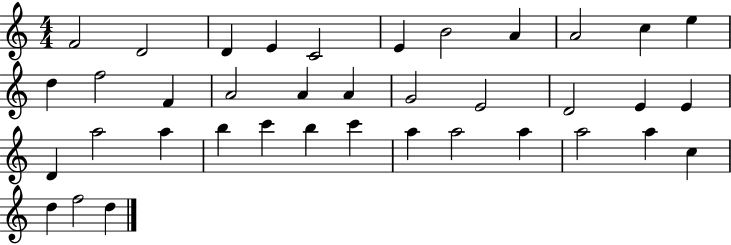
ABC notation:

X:1
T:
M:4/4
L:1/8
K:C
F4 D4 | D2 E2 C4 | E2 B4 A2 | A4 c2 e2 |
d2 f4 F2 | A4 A2 A2 | G4 E4 | D4 E2 E2 |
D2 a4 a2 | b2 c'2 b2 c'2 | a2 a4 a2 | a4 a2 c2 |
d2 f4 d2 |]